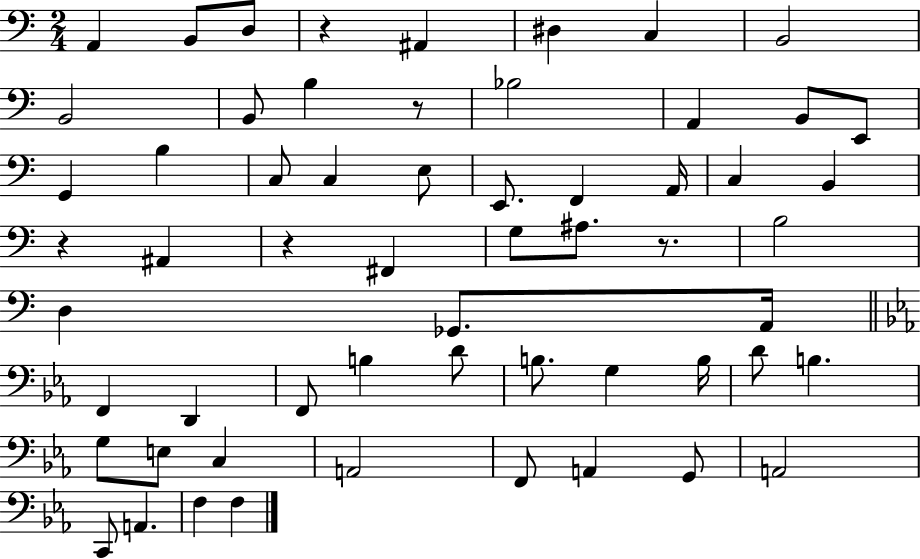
A2/q B2/e D3/e R/q A#2/q D#3/q C3/q B2/h B2/h B2/e B3/q R/e Bb3/h A2/q B2/e E2/e G2/q B3/q C3/e C3/q E3/e E2/e. F2/q A2/s C3/q B2/q R/q A#2/q R/q F#2/q G3/e A#3/e. R/e. B3/h D3/q Gb2/e. A2/s F2/q D2/q F2/e B3/q D4/e B3/e. G3/q B3/s D4/e B3/q. G3/e E3/e C3/q A2/h F2/e A2/q G2/e A2/h C2/e A2/q. F3/q F3/q